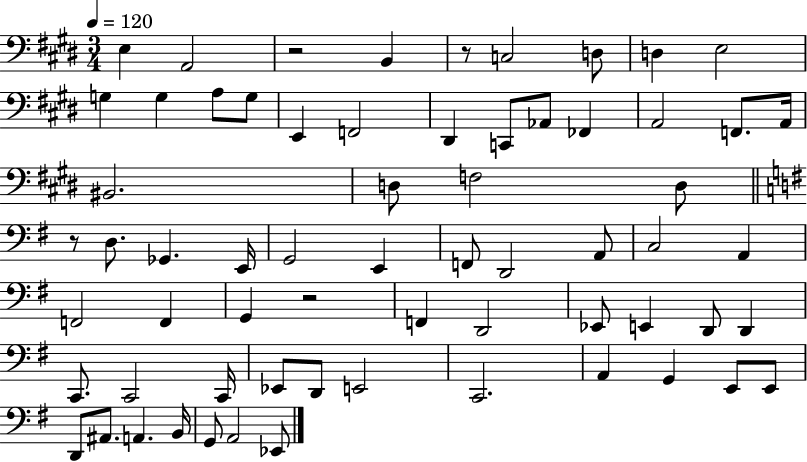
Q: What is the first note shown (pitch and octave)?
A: E3